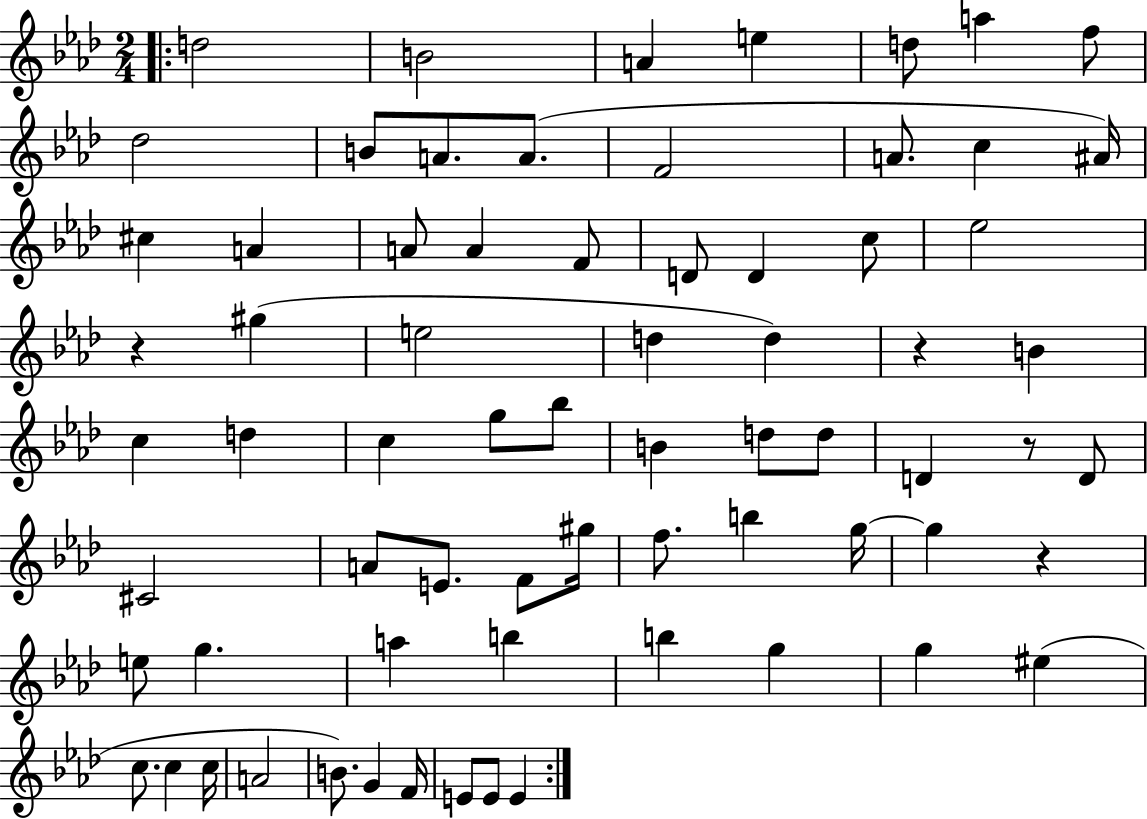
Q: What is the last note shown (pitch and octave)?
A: E4